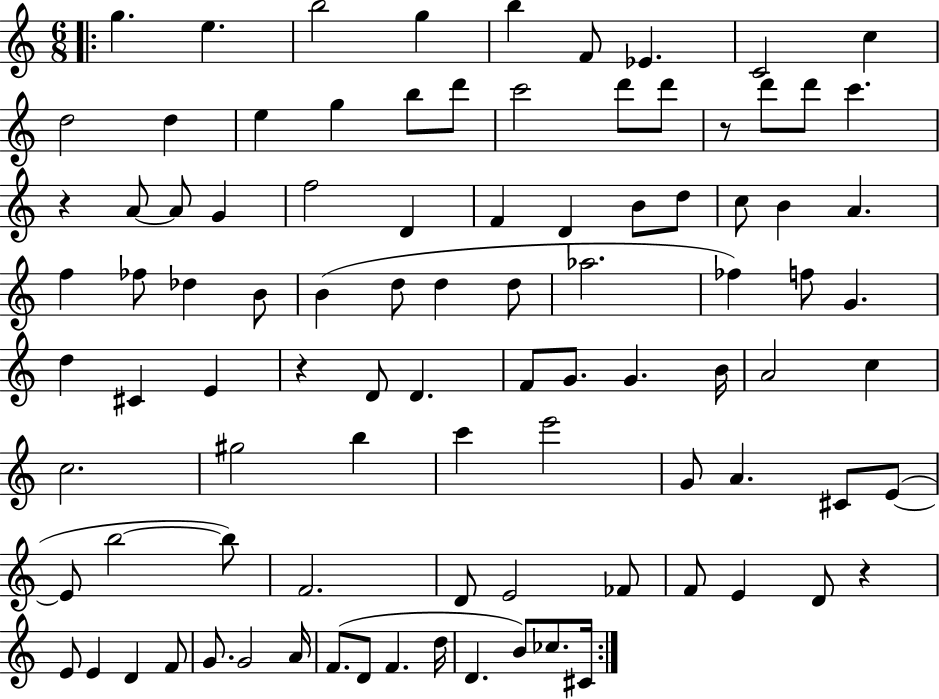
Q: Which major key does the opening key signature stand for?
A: C major